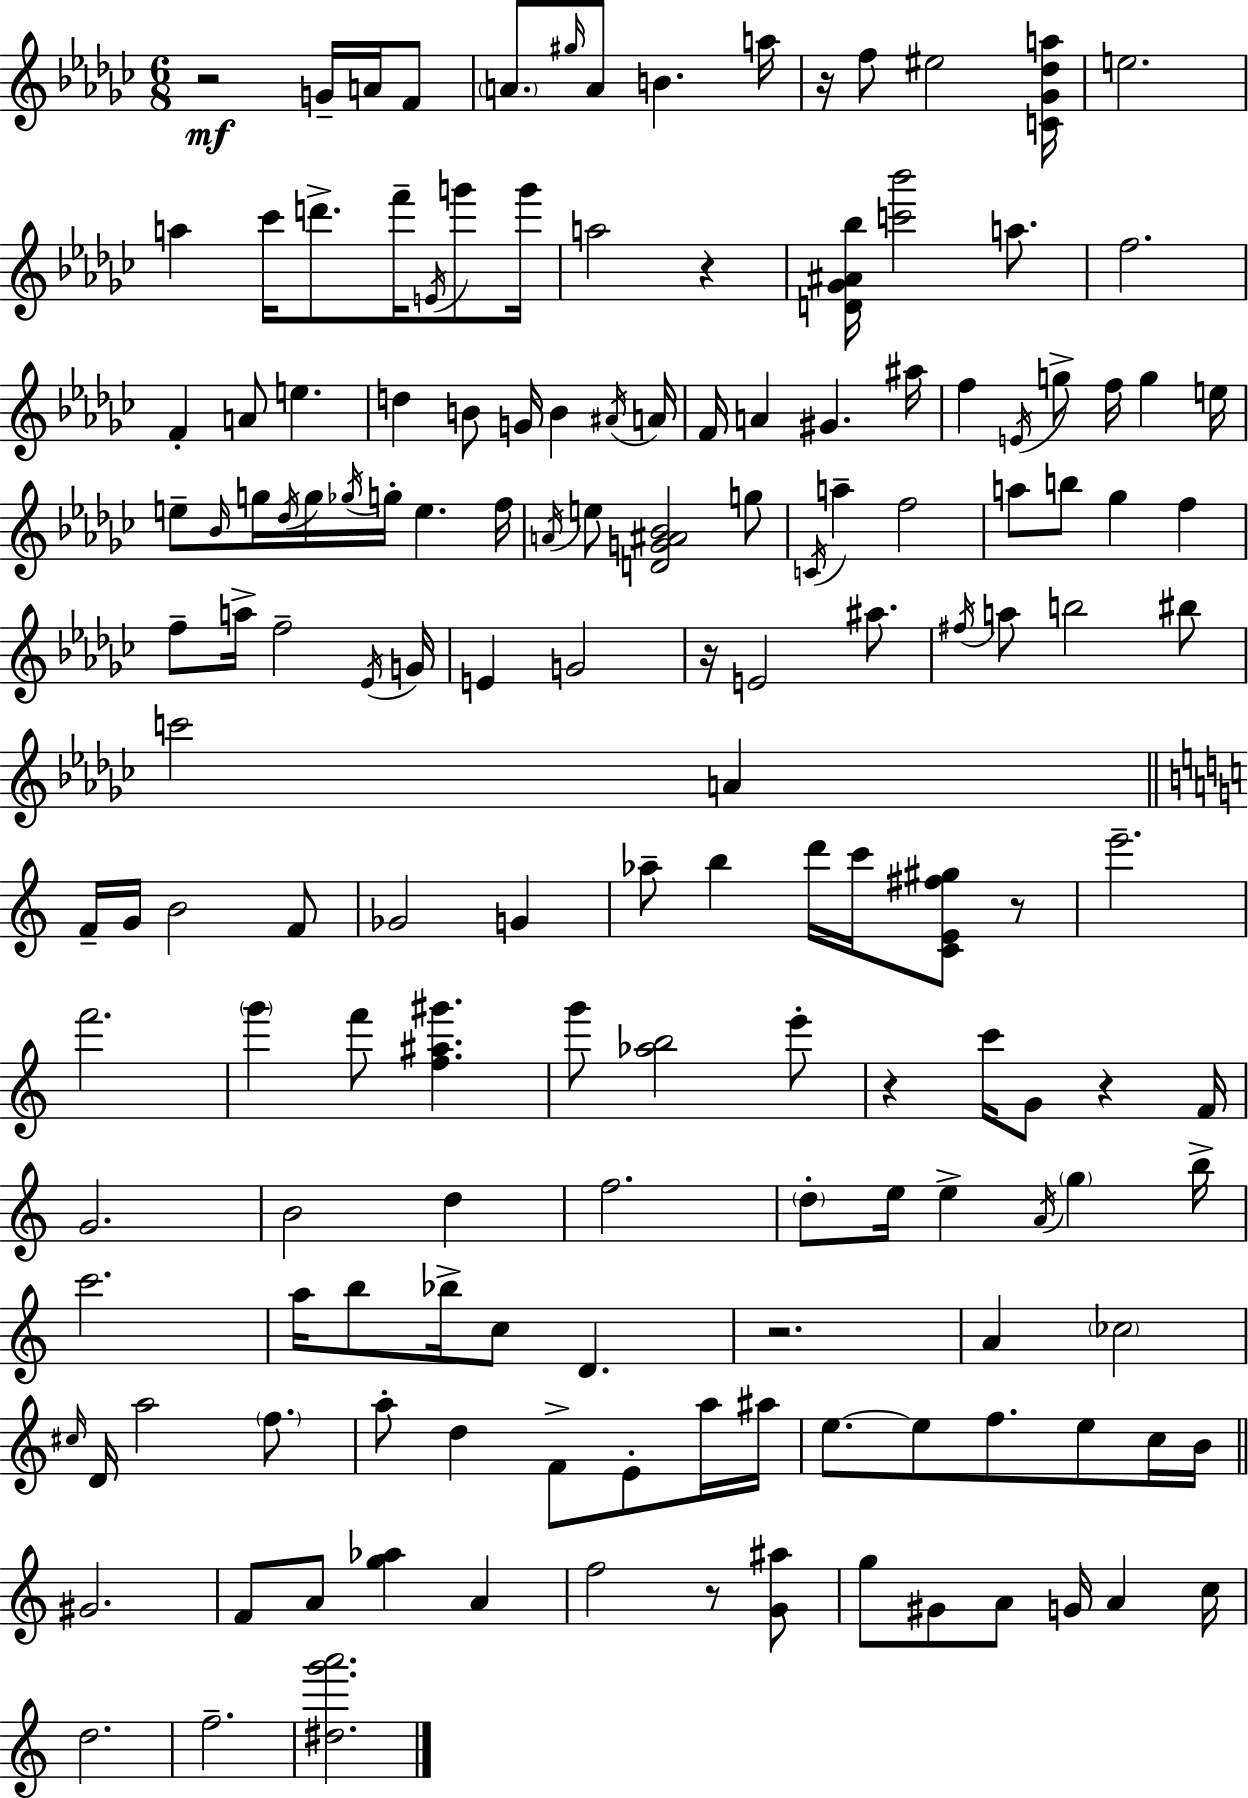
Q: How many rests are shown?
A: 9